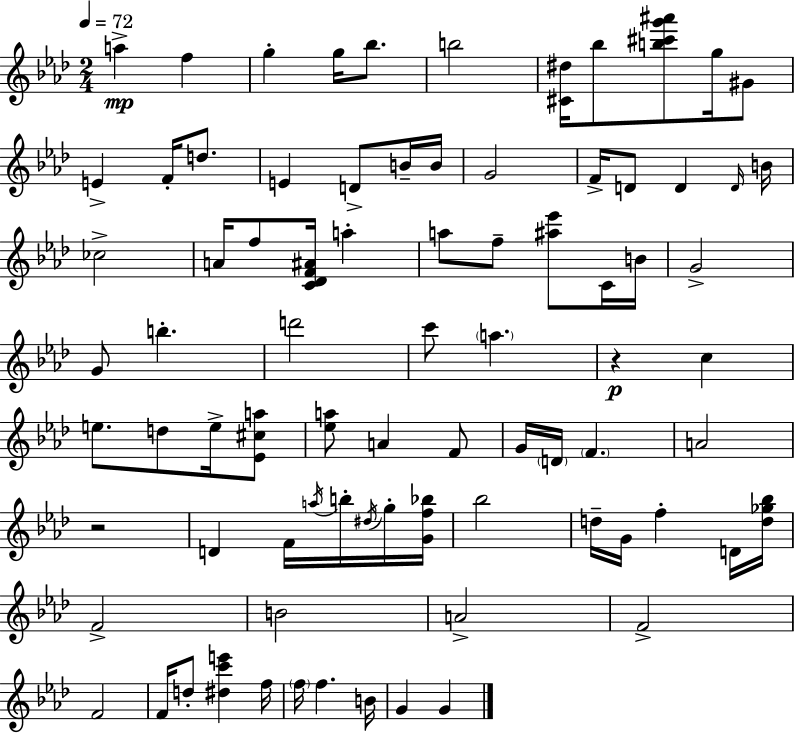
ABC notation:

X:1
T:
M:2/4
L:1/8
Q:1/4=72
K:Fm
!mp!!accent!=a2 f2 | .g2 g/2 b3/2 | =b4 | [^C^d]/2 b [=b^c'g'^a'] g/2 ^G |
!accent!=E2 .F/2 =d3/2 | =E2 !accent!=D !tenuto!=B/2 =B/2 | G4 | !accent!F/2 =D =D2 {=D/2} =B/2 |
!accent!_c4 | =A/2 f [CDF^A]/2 .=a2 | =a !tenuto!f [^ae'] C/2 =B/2 | !accent!G4 |
G .=b3 | =d'4 | c' =a3 | !p!z2 c2 |
=e3/2 =d !accent!=e/2 [_E^c=a] | [e=a] =A2 F | G/2 =D/2 F3 | =A4 |
z4 | =D2 F/2 {/=a/2} .=b/2 {/^d/2} .g/2 [Gf_b]/2 | b4 | !tenuto!=d/2 G/2 .f2 =D/2 [=d_gb]/2 |
!accent!F4 | =B4 | !accent!=A4 | !accent!F4 |
F4 | F/2 .=d [^dc'=e']2 f/2 | f/2 f3 =B/2 | G2 G2 |]